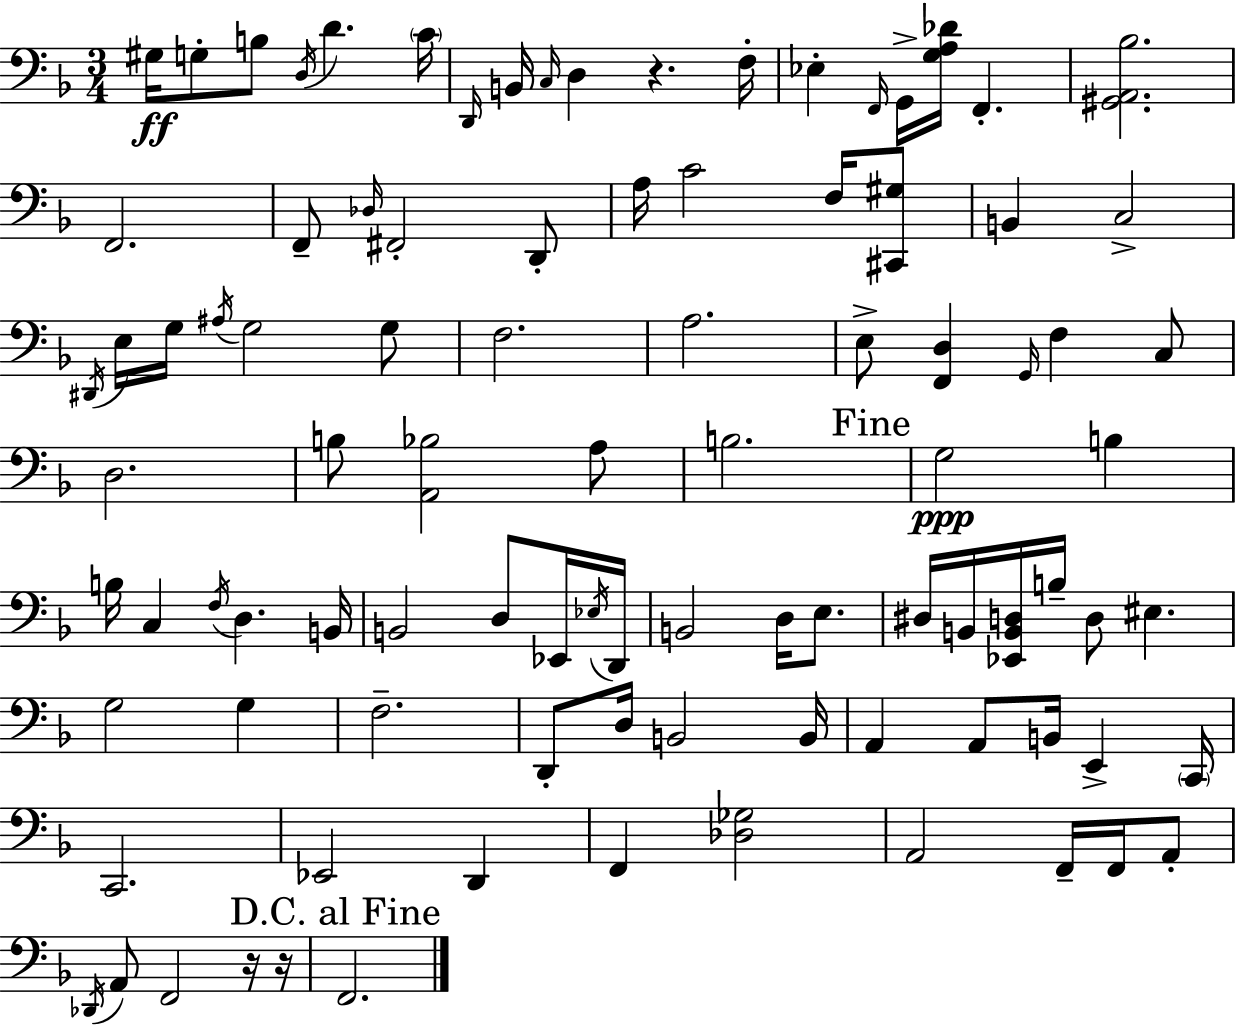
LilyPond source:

{
  \clef bass
  \numericTimeSignature
  \time 3/4
  \key d \minor
  gis16\ff g8-. b8 \acciaccatura { d16 } d'4. \parenthesize c'16 | \grace { d,16 } b,16 \grace { c16 } d4 r4. f16-. | ees4-. \grace { f,16 } g,16-> <g a des'>16 f,4.-. | <gis, a, bes>2. | \break f,2. | f,8-- \grace { des16 } fis,2-. d,8-. | a16 c'2 f16 <cis, gis>8 | b,4 c2-> | \break \acciaccatura { dis,16 } e16 g16 \acciaccatura { ais16 } g2 g8 | f2. | a2. | e8-> <f, d>4 \grace { g,16 } f4 c8 | \break d2. | b8 <a, bes>2 a8 | b2. | \once \override Score.RehearsalMark.break-visibility = #begin-of-line-invisible \once \override Score.RehearsalMark.self-alignment-X = #RIGHT \mark "Fine" g2\ppp b4 | \break b16 c4 \acciaccatura { f16 } d4. b,16 | b,2 d8 ees,16 \acciaccatura { ees16 } d,16 | b,2 d16 e8. | dis16 b,16 <ees, b, d>16 b16-- d8 eis4. | \break g2 g4 | f2.-- | d,8-. d16 b,2 b,16 | a,4 a,8 b,16 e,4-> \parenthesize c,16 | \break c,2. | ees,2 d,4 | f,4 <des ges>2 | a,2 f,16-- f,16 a,8-. | \break \acciaccatura { des,16 } a,8 f,2 r16 r16 | f,2. | \once \override Score.RehearsalMark.break-visibility = #begin-of-line-invisible \once \override Score.RehearsalMark.self-alignment-X = #RIGHT \mark "D.C. al Fine" \bar "|."
}